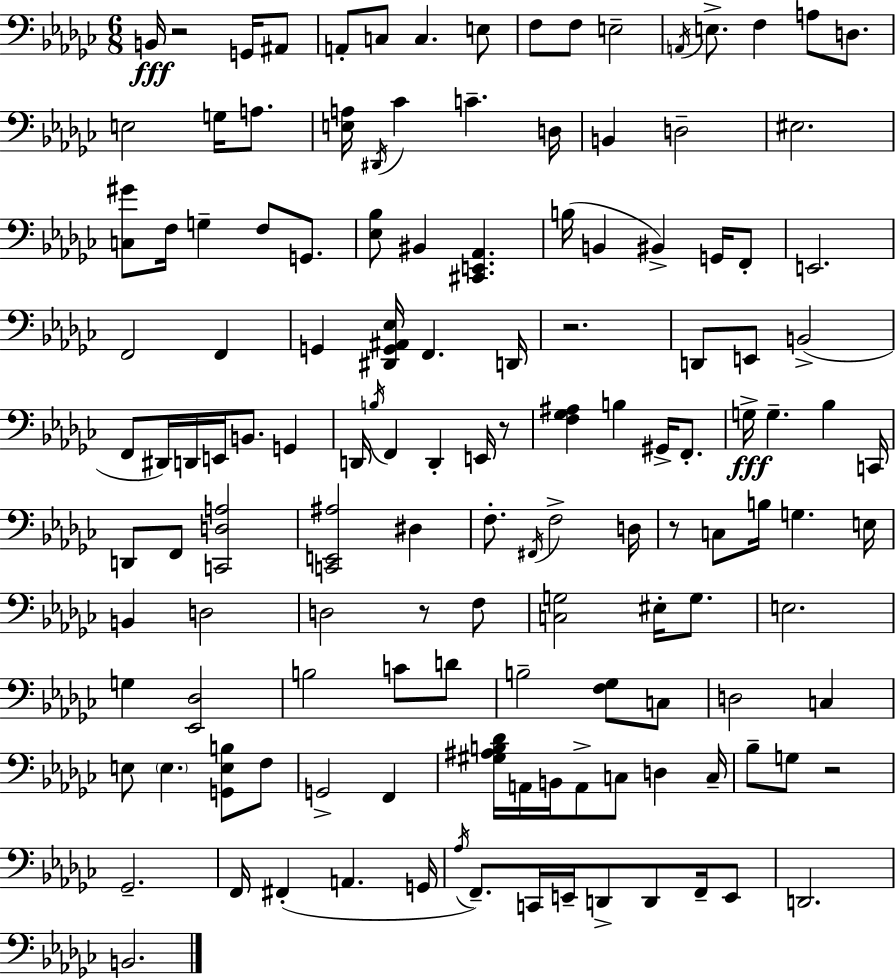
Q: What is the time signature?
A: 6/8